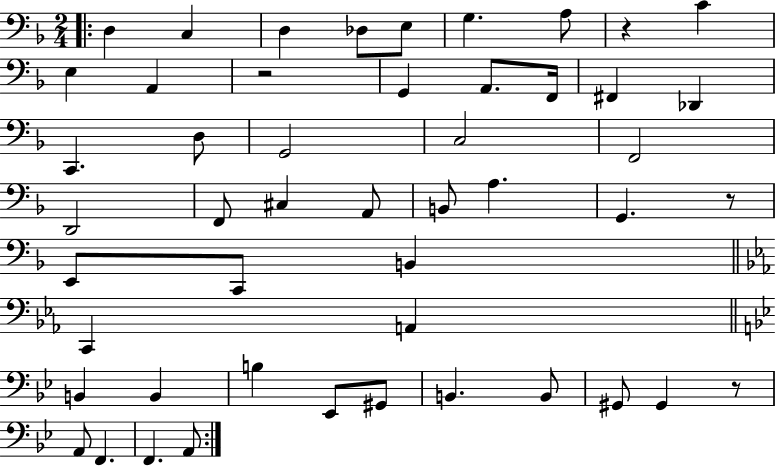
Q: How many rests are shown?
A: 4